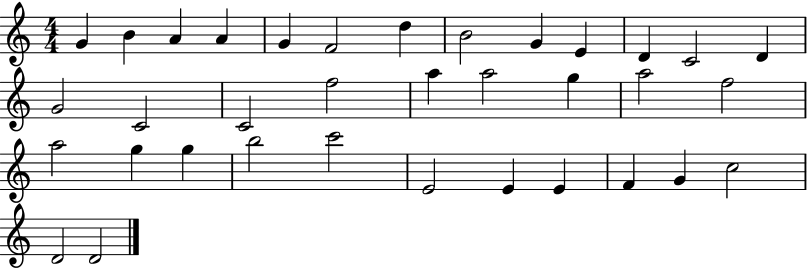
{
  \clef treble
  \numericTimeSignature
  \time 4/4
  \key c \major
  g'4 b'4 a'4 a'4 | g'4 f'2 d''4 | b'2 g'4 e'4 | d'4 c'2 d'4 | \break g'2 c'2 | c'2 f''2 | a''4 a''2 g''4 | a''2 f''2 | \break a''2 g''4 g''4 | b''2 c'''2 | e'2 e'4 e'4 | f'4 g'4 c''2 | \break d'2 d'2 | \bar "|."
}